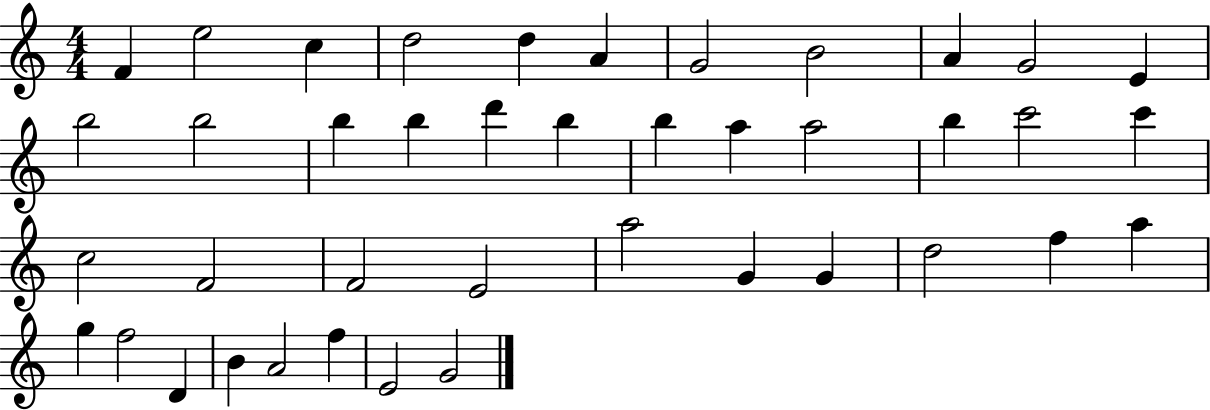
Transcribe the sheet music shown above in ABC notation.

X:1
T:
M:4/4
L:1/8
K:C
F2 e4 c2 | d4 d2 A2 | G4 B4 | A2 G4 E2 |
b4 b4 | b2 b2 d'2 b2 | b2 a2 a4 | b2 c'4 c'2 |
c4 F4 | F4 E4 | a4 G2 G2 | d4 f2 a2 |
g2 f4 D2 | B2 A4 f2 | E4 G4 |]